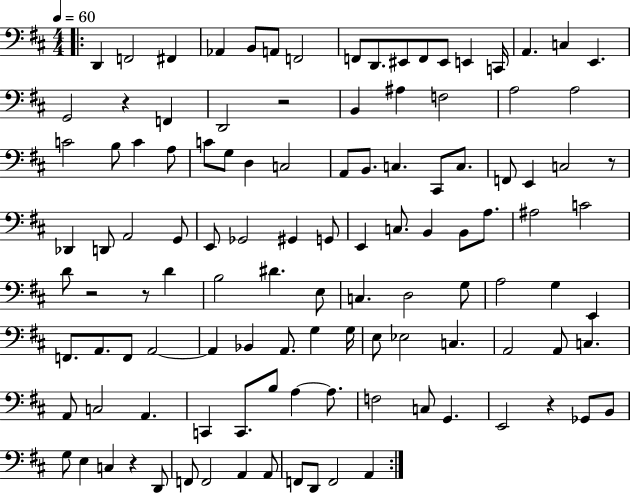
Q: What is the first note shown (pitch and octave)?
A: D2